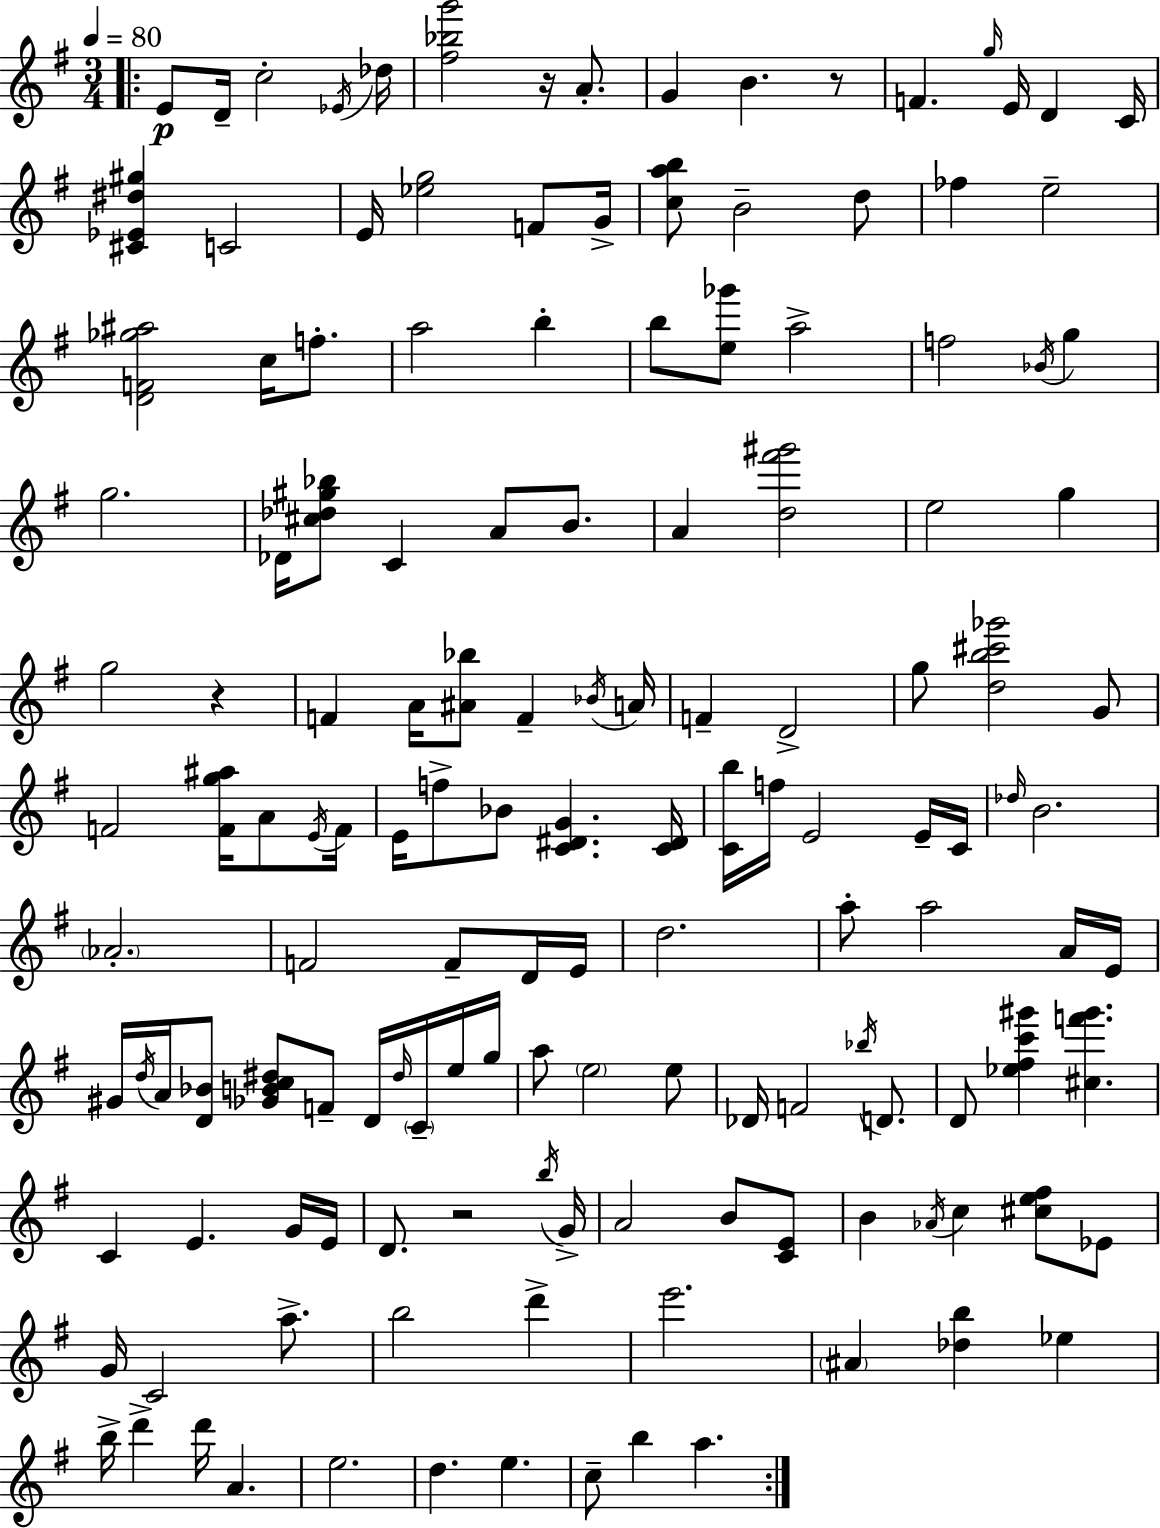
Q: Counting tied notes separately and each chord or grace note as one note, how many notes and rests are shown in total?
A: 144